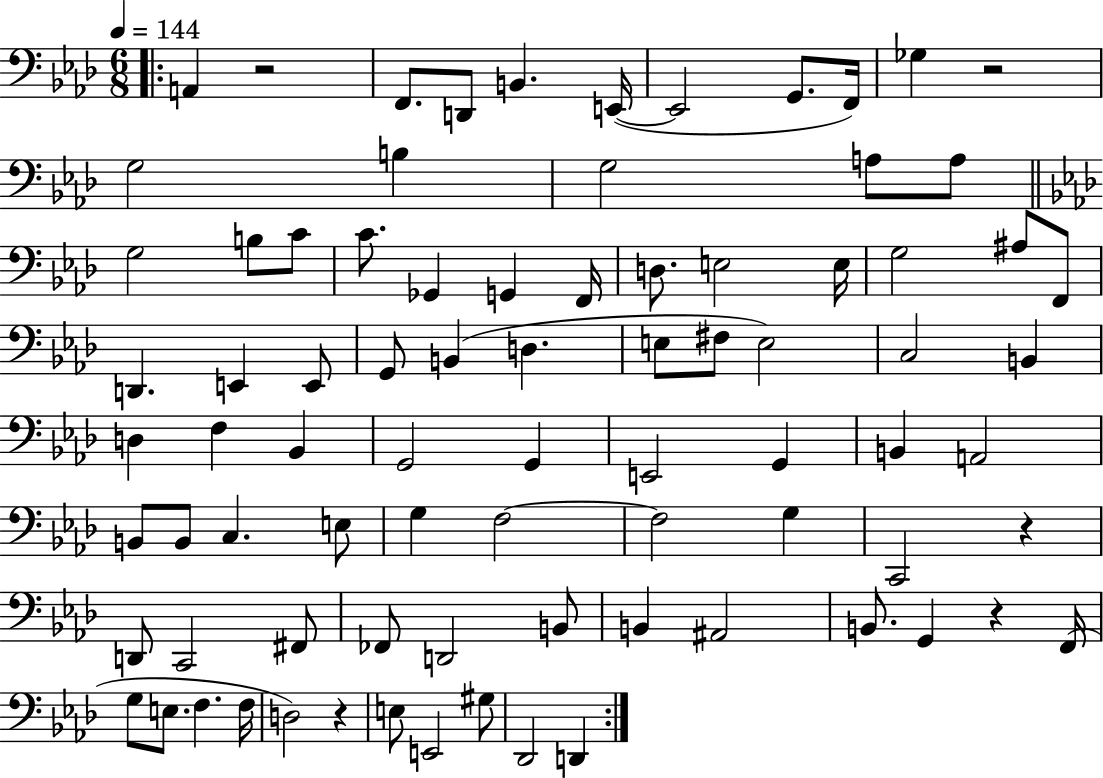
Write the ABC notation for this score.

X:1
T:
M:6/8
L:1/8
Q:1/4=144
K:Ab clef=bass
|: =A,,2 z4 | F,,3/2 =D,, =B,,3 (=E,,/2- | =E,,4 G,,3/2 F,,/2) | _G,2 z4 |
G,4 =B,2 | G,4 =A, =A, ||
K:Ab clef=bass
G,4 =B, C | C3/2 _G,,2 =G,,2 F,,/2 | =D,3/2 =E,4 =E,/2 | G,4 ^A, F,, |
=D,,3 =E,,2 =E,, | G,, (=B,,2 =D,3 | =E, ^F, =E,4) | C,4 =B,,2 |
=D,2 F,2 B,,2 | G,,4 G,,2 | =E,,4 G,,2 | =B,,2 =A,,4 |
=B,, =B,, C,3 =E, | G,2 F,4- | F,4 G,2 | C,,4 z2 |
=D,, C,,4 ^F,, | _F,, =D,,4 =B,, | =B,,2 ^A,,4 | =B,,3/2 G,,2 z2 (F,,/2 |
G, =E,3/2 F,3 F,/2 | =D,4) z2 | =E, =E,,4 ^G, | D,,4 =D,,2 :|